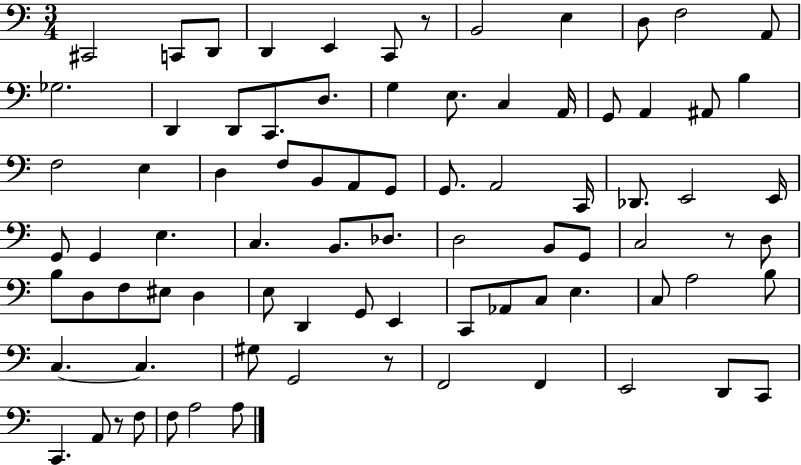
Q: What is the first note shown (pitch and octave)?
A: C#2